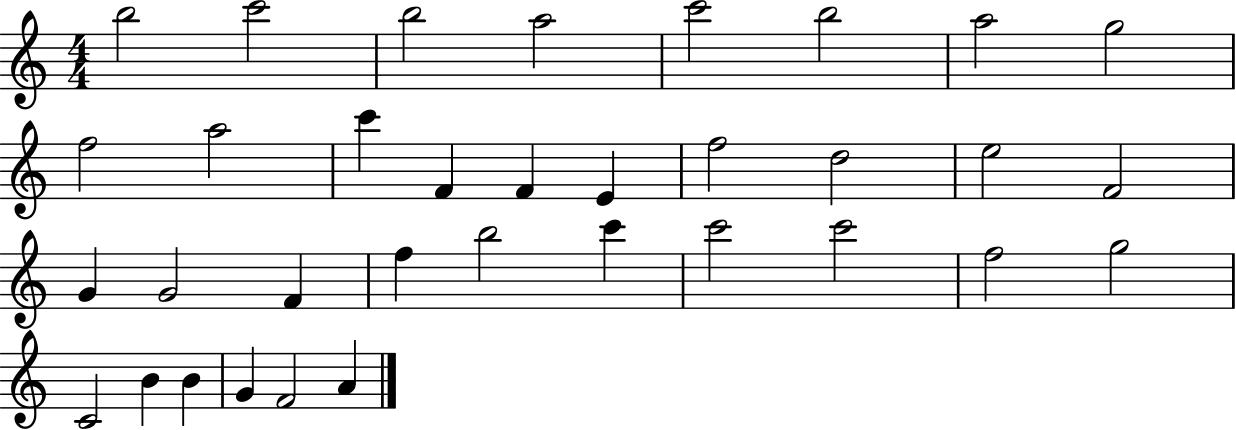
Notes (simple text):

B5/h C6/h B5/h A5/h C6/h B5/h A5/h G5/h F5/h A5/h C6/q F4/q F4/q E4/q F5/h D5/h E5/h F4/h G4/q G4/h F4/q F5/q B5/h C6/q C6/h C6/h F5/h G5/h C4/h B4/q B4/q G4/q F4/h A4/q